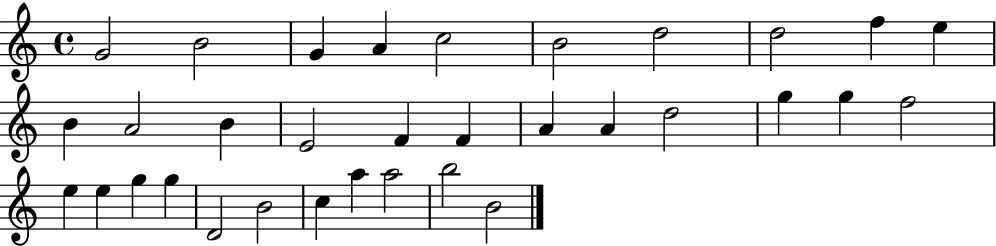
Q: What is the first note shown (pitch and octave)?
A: G4